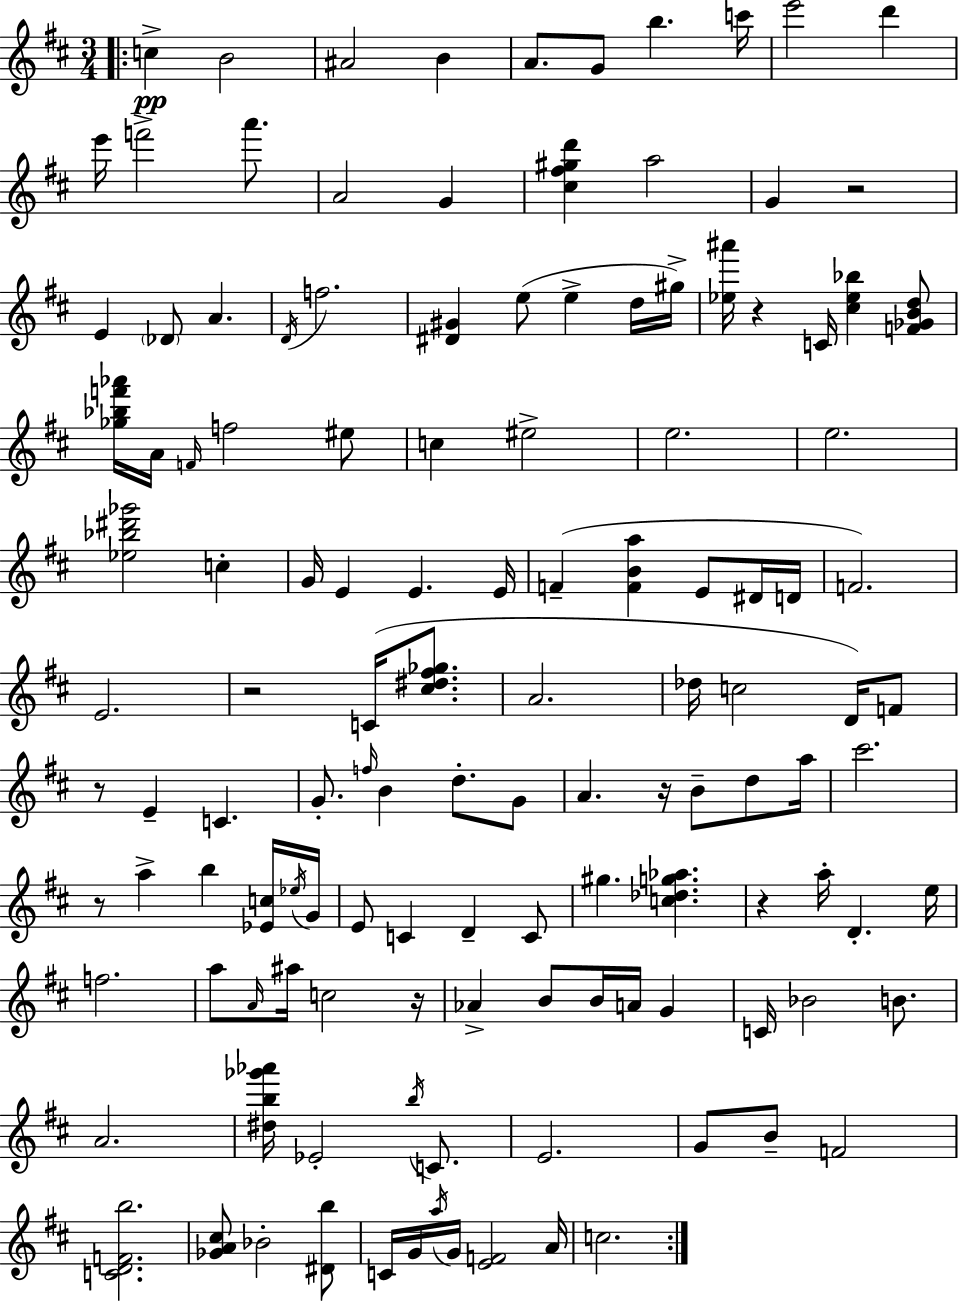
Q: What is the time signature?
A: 3/4